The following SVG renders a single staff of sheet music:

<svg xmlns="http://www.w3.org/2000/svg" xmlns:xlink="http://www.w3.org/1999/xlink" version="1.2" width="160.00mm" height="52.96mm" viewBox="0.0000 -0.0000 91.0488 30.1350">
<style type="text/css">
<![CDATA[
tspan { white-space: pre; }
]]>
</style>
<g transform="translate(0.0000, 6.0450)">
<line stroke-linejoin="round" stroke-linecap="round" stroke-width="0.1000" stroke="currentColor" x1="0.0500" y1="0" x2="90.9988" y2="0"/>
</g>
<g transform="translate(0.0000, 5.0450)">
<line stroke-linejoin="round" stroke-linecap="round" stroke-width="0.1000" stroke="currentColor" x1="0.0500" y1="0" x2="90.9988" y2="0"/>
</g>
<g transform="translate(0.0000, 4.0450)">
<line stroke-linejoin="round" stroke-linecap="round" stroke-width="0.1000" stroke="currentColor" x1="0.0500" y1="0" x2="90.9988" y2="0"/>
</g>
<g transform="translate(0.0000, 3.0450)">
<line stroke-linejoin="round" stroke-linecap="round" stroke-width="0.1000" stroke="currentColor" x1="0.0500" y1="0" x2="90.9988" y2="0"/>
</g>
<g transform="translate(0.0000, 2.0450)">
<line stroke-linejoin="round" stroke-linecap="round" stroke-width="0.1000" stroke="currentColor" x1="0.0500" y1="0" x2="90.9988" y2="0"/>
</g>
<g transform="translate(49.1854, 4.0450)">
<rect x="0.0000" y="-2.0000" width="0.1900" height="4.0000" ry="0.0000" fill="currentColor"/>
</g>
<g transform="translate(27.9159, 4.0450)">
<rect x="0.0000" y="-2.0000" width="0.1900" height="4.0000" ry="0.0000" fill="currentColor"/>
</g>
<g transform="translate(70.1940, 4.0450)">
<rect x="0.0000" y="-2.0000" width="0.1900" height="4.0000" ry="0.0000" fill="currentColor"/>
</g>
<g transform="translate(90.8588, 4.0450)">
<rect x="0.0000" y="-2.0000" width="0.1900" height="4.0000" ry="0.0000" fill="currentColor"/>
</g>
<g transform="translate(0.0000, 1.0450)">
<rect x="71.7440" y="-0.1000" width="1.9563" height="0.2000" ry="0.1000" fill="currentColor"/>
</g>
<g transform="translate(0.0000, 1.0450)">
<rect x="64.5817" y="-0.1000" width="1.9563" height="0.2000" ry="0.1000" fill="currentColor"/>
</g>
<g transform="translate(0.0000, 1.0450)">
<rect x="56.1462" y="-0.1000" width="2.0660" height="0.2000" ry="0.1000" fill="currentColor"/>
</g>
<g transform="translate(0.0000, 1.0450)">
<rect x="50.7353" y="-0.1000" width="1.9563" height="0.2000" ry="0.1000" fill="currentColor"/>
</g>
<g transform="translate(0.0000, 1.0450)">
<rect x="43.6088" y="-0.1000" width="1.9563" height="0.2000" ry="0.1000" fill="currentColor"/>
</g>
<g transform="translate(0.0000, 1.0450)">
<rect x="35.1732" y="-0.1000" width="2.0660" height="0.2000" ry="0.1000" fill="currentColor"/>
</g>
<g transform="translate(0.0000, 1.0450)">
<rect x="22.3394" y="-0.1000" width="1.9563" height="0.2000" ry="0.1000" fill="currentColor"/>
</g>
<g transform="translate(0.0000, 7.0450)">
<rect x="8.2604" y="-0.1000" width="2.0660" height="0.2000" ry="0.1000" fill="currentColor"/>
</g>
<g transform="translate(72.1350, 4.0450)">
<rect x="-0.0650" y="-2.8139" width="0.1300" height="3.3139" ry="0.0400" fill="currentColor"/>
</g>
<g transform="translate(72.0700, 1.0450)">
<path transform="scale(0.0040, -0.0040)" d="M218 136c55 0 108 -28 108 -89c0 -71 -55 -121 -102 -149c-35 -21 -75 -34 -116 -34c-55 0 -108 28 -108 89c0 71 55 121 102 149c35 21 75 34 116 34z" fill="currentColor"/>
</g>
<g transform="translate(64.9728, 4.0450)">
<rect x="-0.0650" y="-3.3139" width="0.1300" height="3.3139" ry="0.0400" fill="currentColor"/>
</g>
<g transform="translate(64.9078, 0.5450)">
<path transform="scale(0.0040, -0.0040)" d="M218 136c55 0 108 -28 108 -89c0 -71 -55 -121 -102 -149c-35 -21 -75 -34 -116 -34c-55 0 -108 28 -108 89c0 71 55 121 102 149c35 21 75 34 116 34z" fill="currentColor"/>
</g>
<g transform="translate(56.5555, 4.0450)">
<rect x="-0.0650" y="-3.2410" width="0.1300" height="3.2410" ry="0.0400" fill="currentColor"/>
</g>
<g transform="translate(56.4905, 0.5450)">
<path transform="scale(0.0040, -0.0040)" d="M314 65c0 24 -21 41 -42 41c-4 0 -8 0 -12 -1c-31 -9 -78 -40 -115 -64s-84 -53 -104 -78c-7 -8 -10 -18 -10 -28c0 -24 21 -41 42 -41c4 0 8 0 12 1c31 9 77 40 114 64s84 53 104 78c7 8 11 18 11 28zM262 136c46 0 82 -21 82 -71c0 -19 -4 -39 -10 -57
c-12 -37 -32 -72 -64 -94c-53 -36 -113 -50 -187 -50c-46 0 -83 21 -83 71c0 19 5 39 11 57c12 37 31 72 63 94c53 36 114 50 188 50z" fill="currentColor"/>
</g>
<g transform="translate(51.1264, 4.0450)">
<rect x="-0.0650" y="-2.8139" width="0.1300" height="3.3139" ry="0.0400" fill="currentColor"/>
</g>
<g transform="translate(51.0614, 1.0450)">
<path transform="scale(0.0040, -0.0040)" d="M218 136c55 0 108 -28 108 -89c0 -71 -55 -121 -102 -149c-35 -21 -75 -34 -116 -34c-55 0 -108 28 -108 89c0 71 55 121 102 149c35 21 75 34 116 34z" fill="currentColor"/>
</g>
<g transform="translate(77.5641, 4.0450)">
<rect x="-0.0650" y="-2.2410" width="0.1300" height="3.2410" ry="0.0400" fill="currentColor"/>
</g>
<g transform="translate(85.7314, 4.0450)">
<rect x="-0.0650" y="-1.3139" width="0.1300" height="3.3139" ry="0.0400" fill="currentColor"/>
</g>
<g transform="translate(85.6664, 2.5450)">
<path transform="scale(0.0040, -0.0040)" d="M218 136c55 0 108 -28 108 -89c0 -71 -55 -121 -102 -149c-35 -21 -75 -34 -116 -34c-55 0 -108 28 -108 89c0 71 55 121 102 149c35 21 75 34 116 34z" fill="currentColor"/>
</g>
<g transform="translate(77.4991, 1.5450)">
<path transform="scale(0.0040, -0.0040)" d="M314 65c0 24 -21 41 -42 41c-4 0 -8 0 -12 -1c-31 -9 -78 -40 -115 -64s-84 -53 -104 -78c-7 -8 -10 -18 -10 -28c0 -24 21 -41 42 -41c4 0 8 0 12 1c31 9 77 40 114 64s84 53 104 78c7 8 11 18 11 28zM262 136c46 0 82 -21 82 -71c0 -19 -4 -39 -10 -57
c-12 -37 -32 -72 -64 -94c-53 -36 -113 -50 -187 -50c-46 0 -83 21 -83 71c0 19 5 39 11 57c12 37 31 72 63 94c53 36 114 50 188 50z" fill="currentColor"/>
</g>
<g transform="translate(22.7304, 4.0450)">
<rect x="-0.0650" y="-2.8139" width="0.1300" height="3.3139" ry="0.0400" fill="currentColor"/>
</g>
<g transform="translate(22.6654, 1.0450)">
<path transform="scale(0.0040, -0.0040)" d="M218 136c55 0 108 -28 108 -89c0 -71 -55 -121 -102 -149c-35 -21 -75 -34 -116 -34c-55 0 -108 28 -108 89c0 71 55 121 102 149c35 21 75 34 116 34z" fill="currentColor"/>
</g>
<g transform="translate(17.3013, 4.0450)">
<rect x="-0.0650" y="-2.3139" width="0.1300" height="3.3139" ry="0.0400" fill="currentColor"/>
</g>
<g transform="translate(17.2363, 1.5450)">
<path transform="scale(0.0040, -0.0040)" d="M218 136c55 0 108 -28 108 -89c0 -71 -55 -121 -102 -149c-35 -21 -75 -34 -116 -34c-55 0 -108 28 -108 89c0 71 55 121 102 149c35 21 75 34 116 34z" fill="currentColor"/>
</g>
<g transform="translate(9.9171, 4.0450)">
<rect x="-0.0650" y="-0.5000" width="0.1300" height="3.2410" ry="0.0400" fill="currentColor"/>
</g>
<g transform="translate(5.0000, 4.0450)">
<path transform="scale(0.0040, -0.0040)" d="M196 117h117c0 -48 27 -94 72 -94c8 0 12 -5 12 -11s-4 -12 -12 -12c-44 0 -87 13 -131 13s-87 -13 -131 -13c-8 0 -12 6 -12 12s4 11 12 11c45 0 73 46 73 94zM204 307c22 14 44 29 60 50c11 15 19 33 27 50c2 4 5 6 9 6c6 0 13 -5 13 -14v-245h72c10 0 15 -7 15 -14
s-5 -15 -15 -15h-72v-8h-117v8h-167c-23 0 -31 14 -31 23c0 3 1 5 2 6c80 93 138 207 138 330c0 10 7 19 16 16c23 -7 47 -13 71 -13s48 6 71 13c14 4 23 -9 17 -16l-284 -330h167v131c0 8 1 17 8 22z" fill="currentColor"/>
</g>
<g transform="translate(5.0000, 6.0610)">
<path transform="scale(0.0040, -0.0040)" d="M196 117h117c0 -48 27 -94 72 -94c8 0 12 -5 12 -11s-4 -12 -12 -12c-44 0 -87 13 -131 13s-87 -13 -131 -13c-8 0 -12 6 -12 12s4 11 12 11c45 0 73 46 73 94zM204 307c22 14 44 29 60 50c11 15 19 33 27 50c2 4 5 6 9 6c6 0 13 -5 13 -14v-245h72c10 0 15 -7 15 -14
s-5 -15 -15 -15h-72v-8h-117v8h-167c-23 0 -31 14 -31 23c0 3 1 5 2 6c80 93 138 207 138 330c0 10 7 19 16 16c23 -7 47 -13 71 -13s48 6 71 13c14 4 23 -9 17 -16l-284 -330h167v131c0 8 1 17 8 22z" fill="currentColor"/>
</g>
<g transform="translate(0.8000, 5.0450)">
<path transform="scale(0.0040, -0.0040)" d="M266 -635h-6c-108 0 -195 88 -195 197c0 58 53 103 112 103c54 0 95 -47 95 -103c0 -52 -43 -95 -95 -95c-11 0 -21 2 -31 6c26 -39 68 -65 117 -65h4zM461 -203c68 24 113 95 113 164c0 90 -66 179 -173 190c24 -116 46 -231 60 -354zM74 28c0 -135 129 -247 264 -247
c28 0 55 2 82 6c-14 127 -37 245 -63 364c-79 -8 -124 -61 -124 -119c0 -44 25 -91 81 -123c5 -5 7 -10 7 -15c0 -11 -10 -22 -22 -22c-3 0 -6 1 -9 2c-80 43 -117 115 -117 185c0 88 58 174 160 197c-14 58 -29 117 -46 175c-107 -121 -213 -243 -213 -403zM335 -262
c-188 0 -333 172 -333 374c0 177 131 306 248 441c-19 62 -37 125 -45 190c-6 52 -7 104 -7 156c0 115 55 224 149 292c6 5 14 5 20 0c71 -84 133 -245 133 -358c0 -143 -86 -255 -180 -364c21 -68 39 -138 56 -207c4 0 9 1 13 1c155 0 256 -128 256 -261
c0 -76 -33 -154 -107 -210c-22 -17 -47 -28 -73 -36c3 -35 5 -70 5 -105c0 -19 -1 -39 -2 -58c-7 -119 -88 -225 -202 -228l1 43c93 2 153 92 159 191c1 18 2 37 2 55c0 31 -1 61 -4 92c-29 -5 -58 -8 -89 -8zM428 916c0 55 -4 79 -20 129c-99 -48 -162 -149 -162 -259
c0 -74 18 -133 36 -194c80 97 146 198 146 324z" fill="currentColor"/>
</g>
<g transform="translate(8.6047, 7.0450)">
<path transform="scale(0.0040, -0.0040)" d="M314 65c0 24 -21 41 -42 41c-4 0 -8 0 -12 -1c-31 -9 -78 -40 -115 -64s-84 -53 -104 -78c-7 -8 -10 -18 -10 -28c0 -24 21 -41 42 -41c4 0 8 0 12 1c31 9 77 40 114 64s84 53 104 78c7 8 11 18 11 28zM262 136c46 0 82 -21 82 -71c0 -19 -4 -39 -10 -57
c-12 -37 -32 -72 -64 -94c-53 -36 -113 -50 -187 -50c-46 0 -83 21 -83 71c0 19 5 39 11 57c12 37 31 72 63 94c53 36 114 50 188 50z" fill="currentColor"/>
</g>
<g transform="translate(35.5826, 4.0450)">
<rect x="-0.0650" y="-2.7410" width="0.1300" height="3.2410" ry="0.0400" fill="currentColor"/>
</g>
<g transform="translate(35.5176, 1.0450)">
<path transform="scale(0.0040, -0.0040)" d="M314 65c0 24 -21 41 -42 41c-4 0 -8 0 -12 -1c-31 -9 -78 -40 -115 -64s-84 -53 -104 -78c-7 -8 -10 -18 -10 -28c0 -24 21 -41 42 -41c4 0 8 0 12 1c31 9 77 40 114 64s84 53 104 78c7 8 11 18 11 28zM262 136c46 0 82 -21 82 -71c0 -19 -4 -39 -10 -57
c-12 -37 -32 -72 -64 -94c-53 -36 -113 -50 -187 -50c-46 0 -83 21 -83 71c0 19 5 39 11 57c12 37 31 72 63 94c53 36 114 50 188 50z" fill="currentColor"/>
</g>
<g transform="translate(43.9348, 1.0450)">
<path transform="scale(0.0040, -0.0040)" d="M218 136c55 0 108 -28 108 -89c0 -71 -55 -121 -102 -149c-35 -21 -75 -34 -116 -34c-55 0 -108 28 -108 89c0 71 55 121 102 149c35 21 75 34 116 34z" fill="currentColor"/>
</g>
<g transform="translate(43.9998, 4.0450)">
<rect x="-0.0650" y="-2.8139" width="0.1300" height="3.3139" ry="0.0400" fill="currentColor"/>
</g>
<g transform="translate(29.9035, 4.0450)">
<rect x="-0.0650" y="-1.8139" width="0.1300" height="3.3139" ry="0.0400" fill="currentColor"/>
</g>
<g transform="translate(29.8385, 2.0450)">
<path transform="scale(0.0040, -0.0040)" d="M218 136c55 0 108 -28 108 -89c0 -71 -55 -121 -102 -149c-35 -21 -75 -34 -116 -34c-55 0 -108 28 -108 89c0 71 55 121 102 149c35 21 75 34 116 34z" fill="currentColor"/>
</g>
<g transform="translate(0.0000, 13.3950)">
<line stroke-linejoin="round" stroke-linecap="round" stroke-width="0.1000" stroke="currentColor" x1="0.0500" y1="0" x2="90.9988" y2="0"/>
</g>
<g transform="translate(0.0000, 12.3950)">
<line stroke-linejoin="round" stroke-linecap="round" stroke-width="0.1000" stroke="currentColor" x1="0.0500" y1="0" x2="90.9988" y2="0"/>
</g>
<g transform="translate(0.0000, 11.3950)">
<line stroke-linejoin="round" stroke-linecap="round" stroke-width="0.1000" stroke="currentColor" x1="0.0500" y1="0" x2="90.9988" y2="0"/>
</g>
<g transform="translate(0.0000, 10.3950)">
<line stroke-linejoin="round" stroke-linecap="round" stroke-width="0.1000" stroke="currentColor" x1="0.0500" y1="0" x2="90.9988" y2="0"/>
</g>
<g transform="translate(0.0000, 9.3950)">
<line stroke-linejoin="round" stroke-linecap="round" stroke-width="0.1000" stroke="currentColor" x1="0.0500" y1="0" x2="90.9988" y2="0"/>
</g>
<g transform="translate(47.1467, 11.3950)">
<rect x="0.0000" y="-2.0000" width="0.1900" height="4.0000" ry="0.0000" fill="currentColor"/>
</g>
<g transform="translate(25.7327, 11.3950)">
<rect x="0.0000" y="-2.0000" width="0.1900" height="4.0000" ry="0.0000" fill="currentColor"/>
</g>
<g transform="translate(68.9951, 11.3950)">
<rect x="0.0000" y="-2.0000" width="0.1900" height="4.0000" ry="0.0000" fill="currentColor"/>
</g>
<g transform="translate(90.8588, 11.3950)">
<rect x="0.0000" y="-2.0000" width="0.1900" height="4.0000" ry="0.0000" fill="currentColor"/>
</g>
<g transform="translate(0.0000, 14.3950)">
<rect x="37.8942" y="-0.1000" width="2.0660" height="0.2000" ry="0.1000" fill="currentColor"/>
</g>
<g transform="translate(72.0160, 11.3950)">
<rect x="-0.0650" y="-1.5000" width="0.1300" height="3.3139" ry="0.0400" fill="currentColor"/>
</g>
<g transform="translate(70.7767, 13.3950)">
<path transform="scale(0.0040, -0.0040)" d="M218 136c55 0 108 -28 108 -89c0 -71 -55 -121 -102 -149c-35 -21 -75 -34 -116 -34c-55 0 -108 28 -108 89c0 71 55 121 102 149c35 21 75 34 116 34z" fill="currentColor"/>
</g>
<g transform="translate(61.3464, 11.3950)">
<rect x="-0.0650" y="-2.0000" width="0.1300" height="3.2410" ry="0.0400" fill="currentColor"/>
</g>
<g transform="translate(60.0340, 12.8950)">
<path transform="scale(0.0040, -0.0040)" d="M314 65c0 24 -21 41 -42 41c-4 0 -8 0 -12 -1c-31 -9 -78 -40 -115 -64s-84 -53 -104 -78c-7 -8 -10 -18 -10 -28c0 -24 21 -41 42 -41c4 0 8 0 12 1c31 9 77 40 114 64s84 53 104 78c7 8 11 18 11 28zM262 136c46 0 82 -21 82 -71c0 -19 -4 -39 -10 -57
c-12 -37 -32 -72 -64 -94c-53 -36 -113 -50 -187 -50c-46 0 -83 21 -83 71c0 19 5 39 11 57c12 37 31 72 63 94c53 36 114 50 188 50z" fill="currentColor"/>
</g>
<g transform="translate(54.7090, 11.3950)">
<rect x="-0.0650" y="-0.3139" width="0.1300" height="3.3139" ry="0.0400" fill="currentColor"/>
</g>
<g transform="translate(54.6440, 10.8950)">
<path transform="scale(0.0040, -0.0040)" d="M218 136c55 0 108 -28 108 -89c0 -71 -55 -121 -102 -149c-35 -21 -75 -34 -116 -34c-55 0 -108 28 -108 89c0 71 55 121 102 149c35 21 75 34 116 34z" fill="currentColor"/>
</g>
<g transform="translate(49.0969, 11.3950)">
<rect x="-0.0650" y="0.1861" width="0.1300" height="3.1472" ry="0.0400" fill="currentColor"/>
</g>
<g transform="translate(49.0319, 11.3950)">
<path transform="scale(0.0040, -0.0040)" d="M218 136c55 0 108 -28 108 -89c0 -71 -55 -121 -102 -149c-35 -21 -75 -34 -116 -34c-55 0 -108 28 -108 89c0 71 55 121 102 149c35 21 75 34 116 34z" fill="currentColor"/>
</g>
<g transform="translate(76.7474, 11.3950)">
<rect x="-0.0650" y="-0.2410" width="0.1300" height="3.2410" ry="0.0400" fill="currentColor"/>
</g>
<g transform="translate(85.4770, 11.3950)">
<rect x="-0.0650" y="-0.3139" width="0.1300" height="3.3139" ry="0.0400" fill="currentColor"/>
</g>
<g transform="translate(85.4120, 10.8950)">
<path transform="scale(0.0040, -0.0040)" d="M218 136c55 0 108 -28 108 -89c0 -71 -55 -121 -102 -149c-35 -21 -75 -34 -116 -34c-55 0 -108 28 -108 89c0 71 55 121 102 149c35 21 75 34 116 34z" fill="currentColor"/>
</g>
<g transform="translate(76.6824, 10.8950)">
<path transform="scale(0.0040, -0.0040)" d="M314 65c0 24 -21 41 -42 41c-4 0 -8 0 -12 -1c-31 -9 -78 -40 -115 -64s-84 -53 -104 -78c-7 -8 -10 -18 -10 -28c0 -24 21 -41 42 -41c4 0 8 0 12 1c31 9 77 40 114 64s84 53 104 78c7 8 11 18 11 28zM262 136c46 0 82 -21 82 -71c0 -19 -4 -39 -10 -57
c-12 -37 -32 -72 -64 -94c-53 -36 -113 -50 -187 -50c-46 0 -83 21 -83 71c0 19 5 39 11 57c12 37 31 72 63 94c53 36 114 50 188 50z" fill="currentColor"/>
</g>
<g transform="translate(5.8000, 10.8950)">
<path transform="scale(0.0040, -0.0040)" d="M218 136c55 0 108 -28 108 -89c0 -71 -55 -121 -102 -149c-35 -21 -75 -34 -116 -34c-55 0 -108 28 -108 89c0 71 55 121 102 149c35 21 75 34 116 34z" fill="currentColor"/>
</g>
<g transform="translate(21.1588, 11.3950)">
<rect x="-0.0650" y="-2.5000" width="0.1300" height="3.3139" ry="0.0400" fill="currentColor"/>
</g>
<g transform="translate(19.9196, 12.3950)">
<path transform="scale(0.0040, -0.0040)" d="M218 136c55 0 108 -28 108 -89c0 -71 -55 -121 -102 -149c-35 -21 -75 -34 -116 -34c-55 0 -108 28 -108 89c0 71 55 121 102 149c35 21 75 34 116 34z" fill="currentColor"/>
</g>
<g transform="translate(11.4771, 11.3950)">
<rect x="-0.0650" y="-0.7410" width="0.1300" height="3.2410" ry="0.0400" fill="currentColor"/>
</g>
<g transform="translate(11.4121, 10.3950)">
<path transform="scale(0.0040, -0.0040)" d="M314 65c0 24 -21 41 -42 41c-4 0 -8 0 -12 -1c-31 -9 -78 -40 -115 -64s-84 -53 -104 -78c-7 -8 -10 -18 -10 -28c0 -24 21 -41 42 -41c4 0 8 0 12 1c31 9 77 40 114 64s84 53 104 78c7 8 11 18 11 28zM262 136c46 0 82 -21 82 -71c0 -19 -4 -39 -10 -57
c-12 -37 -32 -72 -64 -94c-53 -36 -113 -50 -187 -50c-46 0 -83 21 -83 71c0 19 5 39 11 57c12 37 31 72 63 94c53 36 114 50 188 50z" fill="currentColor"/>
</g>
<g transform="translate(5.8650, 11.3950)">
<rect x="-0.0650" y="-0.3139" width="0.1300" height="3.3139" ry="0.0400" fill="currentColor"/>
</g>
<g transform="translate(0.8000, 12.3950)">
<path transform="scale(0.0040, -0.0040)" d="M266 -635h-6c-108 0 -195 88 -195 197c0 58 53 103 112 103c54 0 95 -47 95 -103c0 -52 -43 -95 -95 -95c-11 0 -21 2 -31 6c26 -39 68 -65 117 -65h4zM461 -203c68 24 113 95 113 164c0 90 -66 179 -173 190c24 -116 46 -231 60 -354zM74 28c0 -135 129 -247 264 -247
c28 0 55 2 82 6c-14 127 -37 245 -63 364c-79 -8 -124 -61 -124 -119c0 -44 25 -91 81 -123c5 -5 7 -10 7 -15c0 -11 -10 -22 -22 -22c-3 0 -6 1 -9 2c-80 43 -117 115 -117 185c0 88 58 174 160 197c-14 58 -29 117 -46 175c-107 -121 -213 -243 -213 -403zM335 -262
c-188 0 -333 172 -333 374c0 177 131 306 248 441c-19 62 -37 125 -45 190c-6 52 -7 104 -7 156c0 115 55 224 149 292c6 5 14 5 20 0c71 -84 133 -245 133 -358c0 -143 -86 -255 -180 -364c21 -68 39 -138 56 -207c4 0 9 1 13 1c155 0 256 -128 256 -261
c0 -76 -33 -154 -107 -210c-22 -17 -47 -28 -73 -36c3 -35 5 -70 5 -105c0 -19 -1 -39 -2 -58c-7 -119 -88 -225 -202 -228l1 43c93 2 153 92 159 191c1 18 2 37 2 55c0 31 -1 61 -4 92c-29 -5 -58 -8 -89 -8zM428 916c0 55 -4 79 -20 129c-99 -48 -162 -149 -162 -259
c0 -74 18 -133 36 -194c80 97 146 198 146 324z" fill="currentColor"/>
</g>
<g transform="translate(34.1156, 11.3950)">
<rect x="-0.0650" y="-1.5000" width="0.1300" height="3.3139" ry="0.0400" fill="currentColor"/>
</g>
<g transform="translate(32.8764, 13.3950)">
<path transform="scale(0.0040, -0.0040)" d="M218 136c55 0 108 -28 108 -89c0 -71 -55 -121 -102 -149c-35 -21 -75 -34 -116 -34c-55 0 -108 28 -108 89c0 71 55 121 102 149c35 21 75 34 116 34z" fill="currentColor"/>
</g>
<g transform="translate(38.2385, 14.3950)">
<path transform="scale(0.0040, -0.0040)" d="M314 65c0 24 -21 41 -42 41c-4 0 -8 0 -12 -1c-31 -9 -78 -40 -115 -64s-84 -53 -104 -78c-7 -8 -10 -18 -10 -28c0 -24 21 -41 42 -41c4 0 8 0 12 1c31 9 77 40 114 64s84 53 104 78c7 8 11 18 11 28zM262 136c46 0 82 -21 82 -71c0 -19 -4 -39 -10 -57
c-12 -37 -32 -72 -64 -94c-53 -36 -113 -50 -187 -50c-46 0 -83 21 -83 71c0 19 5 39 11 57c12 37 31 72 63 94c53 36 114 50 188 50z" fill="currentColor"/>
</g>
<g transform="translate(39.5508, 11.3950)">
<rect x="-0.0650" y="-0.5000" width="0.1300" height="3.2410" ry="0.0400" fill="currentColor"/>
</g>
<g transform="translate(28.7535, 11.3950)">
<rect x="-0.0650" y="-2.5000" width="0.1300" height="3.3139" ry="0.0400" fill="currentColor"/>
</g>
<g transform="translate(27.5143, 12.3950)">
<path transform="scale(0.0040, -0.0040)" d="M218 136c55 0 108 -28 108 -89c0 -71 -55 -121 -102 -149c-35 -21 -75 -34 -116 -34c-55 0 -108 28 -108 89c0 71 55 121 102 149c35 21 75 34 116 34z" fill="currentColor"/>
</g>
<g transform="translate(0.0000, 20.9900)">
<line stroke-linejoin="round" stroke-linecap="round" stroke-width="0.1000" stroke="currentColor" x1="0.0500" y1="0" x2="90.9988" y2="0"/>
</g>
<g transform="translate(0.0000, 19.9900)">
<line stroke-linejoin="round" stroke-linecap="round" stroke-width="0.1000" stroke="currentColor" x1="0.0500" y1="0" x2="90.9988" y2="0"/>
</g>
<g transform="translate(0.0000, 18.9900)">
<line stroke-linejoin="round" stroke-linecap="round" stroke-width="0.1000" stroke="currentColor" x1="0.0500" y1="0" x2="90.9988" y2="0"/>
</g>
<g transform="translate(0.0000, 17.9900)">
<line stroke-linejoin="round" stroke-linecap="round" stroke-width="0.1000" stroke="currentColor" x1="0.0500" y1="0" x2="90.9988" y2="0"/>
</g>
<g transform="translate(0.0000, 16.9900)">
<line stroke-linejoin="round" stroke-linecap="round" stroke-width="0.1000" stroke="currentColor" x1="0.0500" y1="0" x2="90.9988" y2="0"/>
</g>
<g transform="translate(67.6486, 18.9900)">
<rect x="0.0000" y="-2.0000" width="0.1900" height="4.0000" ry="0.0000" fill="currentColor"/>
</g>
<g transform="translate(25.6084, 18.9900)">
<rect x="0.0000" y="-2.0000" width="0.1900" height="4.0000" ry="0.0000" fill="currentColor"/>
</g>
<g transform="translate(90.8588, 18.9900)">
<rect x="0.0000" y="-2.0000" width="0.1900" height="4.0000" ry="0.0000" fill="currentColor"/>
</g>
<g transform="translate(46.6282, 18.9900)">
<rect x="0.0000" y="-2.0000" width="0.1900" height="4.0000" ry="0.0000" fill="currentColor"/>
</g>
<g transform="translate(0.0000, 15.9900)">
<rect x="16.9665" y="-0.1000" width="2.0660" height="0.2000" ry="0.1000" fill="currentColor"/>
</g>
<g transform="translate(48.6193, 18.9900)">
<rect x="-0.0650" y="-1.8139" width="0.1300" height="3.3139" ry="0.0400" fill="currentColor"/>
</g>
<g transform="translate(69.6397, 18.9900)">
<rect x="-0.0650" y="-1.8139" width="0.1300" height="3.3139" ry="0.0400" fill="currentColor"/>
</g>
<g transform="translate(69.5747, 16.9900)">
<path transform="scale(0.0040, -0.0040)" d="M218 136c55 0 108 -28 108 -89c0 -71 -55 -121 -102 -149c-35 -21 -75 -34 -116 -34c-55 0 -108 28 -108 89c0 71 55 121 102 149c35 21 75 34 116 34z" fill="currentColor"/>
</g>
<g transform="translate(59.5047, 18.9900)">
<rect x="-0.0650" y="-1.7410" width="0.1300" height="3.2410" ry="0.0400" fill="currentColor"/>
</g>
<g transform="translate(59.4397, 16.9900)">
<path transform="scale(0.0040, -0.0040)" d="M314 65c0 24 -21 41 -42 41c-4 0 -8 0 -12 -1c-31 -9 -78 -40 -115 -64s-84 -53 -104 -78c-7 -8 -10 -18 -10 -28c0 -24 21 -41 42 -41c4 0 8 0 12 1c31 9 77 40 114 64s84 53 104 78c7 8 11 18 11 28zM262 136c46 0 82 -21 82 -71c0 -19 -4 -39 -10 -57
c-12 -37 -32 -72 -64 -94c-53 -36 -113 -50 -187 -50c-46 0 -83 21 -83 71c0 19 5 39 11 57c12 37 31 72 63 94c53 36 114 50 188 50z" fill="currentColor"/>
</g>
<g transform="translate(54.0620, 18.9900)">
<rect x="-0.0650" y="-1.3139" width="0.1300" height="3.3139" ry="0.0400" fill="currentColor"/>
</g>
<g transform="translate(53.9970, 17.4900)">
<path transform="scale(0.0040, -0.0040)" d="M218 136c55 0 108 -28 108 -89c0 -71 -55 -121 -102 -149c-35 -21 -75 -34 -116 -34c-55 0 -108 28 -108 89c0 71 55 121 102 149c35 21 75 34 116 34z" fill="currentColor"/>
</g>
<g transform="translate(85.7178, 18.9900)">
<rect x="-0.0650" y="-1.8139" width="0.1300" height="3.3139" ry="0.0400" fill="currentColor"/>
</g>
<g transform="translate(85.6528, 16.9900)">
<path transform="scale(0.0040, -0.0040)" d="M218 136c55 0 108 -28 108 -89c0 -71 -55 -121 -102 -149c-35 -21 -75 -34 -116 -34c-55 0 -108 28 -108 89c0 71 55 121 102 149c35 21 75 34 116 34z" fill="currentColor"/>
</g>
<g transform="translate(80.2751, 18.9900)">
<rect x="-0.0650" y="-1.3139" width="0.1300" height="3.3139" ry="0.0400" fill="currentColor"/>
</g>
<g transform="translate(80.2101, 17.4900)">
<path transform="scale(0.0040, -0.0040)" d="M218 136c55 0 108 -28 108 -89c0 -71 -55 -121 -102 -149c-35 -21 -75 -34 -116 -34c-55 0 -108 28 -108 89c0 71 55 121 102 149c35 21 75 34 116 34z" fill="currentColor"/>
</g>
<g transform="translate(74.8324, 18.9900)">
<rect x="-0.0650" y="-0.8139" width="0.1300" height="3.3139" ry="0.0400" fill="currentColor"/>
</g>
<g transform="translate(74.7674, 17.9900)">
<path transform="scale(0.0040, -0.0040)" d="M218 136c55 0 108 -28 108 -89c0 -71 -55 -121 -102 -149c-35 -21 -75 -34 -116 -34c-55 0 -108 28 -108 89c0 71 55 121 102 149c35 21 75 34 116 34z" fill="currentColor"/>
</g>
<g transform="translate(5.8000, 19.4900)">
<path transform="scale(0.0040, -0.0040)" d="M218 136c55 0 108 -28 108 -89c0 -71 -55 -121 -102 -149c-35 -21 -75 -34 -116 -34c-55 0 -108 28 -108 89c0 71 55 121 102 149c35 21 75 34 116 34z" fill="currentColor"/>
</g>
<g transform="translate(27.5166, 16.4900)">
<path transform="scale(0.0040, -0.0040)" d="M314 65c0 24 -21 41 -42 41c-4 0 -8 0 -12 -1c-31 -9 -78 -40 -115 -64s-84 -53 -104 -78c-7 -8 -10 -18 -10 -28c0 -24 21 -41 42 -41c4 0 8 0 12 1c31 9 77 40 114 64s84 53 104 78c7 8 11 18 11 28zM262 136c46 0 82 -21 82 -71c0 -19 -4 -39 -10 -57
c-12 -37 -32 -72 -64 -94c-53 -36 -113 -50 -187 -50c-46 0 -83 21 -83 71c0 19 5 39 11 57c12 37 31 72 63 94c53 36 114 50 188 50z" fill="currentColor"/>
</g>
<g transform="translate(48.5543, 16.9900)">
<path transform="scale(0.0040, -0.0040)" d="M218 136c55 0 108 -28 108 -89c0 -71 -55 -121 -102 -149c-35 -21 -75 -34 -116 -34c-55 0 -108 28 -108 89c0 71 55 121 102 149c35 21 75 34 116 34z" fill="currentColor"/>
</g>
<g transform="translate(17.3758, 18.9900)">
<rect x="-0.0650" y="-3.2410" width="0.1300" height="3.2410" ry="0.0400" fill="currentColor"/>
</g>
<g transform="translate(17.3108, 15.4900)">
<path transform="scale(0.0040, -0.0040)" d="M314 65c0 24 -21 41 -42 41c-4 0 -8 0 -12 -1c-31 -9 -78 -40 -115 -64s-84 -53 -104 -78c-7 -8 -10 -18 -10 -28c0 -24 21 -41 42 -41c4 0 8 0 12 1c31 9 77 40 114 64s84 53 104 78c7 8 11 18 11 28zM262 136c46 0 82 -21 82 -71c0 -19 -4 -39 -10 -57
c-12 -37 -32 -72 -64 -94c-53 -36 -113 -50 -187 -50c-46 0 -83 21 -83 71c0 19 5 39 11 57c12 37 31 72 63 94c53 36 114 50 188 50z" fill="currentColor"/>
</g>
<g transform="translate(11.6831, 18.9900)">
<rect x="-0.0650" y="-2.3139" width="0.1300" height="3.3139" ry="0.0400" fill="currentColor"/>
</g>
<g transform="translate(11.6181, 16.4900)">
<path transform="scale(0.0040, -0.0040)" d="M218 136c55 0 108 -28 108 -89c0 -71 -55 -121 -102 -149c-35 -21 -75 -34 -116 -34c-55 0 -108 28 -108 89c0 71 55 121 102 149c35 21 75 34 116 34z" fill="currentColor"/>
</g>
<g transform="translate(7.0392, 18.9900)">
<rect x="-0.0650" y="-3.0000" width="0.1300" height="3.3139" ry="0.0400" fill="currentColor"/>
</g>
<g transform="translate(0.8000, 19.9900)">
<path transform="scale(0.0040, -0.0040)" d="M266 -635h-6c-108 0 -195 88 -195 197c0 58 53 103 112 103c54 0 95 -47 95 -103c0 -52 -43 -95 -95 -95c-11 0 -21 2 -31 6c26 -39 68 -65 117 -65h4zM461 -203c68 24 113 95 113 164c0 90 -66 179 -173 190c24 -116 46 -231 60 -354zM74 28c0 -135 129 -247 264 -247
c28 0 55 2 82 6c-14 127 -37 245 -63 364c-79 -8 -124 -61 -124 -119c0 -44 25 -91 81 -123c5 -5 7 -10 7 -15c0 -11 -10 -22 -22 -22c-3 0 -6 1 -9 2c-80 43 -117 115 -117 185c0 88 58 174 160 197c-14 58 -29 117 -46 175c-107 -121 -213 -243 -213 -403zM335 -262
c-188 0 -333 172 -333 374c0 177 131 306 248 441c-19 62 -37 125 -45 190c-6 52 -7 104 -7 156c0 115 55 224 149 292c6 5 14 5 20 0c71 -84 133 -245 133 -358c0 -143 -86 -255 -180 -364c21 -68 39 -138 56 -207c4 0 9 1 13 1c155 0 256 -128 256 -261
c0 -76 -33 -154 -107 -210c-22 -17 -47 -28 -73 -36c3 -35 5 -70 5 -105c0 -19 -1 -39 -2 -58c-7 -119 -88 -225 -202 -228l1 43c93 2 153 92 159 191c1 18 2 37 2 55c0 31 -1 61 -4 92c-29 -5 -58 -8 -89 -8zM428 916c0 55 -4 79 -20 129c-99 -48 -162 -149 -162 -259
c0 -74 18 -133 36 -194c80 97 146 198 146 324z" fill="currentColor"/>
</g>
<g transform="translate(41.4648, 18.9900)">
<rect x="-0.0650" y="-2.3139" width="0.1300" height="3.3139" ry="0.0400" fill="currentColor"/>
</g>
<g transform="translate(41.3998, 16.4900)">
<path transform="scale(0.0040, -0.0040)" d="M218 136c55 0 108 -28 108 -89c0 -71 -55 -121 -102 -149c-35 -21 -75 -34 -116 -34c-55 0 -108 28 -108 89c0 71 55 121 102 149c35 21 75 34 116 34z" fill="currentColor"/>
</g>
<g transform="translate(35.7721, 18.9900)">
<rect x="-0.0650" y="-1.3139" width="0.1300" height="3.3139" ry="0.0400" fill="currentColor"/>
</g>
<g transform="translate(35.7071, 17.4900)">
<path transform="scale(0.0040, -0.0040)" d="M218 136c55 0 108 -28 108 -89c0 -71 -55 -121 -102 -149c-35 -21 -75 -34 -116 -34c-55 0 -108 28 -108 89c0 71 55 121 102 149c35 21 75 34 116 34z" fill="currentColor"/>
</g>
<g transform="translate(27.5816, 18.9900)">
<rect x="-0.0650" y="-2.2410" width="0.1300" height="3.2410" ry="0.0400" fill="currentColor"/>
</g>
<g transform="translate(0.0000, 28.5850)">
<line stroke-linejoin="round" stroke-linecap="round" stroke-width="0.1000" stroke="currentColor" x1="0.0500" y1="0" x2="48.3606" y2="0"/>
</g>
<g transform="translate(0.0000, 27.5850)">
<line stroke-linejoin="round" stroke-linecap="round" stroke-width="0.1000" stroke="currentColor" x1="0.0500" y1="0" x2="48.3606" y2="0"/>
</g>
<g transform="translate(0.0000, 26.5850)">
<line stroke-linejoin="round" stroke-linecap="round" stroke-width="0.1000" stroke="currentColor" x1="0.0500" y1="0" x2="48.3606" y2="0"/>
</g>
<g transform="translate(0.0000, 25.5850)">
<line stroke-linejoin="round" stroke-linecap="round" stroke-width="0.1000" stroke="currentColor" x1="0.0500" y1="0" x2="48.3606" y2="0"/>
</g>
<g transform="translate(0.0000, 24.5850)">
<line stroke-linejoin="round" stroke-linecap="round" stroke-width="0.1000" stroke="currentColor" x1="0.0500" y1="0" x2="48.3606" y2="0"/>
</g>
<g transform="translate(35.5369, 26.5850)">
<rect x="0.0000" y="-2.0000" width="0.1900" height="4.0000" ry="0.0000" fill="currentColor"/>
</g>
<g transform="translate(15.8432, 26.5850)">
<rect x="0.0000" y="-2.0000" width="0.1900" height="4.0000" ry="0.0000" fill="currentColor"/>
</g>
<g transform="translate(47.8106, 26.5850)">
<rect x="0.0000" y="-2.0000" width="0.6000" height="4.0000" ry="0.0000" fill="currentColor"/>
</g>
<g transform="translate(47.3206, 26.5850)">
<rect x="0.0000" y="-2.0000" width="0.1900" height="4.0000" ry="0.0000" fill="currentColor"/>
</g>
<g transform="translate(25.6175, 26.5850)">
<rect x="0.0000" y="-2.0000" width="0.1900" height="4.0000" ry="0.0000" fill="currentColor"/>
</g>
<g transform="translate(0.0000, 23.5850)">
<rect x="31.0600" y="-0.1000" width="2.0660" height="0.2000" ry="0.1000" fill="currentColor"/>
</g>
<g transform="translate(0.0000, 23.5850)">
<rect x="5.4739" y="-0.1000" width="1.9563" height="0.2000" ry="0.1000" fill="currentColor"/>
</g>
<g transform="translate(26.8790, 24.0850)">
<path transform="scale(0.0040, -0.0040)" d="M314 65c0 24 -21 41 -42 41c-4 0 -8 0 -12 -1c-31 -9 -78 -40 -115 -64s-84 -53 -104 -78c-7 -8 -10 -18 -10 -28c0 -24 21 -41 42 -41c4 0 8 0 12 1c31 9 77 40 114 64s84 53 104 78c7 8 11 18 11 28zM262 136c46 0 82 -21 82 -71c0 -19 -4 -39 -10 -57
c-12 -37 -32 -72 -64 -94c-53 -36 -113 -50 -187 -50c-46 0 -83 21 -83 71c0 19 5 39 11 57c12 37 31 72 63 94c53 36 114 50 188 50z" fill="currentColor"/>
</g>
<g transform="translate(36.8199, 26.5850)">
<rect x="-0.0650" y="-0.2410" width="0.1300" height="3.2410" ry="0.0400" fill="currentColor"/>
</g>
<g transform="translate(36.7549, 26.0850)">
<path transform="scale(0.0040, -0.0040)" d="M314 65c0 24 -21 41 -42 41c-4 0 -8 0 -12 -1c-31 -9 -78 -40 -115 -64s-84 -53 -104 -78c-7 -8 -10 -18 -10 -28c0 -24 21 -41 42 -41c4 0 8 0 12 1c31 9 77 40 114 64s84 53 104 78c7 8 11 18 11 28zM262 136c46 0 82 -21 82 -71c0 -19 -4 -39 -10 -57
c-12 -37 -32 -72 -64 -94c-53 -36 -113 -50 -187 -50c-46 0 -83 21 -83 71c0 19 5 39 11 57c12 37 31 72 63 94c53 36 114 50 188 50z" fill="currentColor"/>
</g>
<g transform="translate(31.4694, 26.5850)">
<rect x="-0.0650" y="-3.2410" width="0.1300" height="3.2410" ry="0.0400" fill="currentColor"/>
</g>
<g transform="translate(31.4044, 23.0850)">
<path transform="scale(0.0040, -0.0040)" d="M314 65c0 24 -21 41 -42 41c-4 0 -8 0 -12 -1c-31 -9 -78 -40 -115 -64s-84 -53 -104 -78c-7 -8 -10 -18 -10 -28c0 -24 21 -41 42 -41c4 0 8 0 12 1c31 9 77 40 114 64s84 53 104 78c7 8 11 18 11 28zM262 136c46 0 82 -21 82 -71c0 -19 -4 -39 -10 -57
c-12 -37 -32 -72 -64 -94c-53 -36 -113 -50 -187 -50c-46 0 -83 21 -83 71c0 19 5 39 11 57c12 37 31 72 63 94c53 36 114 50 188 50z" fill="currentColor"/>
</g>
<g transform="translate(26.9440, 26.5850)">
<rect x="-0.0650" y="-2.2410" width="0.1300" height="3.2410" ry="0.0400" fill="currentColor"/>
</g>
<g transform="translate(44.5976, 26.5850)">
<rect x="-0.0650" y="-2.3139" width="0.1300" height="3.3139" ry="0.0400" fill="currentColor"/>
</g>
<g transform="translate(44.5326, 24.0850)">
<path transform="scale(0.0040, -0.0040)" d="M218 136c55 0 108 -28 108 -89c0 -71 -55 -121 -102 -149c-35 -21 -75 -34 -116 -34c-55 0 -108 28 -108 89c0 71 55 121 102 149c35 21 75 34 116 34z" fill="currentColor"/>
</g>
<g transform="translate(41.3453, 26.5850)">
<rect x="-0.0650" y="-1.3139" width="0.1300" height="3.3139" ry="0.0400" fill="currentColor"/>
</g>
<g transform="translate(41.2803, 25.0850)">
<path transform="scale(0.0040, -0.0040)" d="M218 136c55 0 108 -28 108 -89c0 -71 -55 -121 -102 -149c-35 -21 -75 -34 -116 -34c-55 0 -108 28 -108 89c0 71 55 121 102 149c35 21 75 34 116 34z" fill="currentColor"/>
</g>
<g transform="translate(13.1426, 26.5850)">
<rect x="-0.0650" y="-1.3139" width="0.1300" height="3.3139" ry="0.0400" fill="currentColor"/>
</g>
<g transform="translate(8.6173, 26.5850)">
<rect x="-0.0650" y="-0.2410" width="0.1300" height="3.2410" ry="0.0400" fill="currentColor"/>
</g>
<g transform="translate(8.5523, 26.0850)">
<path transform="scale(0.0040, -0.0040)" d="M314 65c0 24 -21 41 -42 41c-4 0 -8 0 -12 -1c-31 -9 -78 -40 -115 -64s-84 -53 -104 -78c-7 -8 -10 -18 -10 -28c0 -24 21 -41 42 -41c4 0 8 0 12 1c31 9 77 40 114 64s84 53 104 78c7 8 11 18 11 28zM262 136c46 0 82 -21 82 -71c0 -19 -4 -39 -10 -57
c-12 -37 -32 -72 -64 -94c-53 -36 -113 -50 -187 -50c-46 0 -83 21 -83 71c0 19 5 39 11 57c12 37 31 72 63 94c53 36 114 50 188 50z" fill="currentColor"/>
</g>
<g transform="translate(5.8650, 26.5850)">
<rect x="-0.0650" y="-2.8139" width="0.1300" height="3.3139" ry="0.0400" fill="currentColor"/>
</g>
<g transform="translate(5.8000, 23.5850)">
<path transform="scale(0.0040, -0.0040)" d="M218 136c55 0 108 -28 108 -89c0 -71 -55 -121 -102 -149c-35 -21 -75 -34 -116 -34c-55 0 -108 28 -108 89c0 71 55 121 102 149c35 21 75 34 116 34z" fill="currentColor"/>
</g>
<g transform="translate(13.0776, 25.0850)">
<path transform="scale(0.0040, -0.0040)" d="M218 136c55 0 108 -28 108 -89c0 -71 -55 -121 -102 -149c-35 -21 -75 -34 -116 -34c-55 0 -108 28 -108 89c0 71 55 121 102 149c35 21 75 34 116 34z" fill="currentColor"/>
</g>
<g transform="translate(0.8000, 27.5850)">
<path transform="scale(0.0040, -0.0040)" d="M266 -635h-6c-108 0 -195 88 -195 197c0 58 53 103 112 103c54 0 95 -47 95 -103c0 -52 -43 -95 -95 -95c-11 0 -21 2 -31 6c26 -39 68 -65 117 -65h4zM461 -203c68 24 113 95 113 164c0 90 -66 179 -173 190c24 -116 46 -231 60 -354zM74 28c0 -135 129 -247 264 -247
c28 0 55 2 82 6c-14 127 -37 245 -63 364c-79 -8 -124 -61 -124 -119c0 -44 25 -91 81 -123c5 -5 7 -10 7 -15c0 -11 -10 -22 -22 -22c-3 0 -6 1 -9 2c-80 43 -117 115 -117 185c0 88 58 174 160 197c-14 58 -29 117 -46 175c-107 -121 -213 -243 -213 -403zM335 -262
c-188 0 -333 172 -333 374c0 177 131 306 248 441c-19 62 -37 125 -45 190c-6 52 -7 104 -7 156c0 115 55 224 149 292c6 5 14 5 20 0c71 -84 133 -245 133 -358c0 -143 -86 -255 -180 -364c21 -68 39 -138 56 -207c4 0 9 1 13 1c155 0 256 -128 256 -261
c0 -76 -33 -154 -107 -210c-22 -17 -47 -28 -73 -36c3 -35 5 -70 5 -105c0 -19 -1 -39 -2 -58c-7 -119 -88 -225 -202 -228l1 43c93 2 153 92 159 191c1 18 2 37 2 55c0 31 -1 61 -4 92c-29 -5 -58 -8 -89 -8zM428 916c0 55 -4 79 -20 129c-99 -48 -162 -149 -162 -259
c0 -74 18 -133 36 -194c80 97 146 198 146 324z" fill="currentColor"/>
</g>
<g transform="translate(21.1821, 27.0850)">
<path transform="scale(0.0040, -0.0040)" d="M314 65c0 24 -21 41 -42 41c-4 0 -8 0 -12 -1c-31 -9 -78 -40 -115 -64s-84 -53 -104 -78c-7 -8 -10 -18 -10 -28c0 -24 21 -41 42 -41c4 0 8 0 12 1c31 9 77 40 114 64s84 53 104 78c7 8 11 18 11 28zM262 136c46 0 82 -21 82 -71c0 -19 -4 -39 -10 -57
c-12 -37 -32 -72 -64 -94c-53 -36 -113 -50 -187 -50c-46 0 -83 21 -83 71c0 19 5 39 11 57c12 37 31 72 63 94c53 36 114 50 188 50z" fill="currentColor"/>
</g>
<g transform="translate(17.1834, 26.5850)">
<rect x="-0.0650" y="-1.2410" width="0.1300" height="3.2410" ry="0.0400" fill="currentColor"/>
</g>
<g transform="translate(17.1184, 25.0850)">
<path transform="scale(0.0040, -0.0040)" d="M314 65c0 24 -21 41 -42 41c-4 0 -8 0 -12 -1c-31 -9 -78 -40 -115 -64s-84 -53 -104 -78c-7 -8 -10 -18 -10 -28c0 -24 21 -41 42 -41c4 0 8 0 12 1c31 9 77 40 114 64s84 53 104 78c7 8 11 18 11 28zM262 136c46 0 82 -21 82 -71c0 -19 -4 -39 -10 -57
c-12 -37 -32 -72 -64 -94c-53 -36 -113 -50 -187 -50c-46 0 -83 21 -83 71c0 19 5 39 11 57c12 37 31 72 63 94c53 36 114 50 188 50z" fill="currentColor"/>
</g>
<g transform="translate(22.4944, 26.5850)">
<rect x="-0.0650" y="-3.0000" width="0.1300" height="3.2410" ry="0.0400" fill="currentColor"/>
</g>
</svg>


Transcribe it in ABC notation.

X:1
T:
M:4/4
L:1/8
K:C
C4 g2 a2 | f2 a4 a2 | a2 b4 b2 | a2 g4 e2 |
c2 d4 G2 | G2 E2 C4 | B2 c2 F4 | E2 c4 c2 |
A2 g2 b4 | g4 e2 g2 | f2 e2 f4 | f2 d2 e2 f2 |
a2 c4 e2 | e4 A4 | g4 b4 | c4 e2 g2 |]